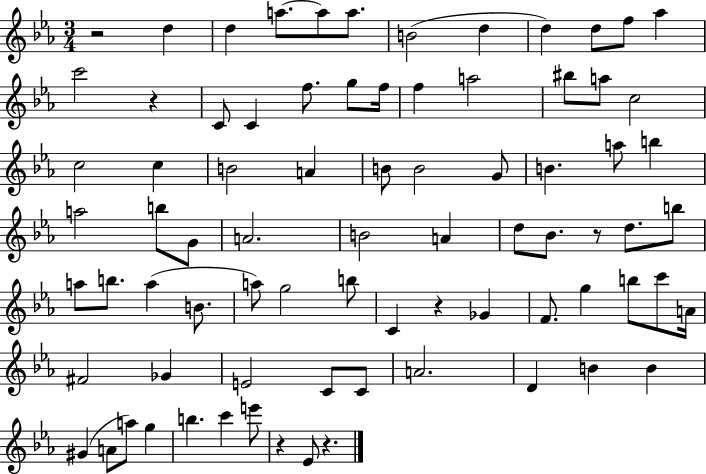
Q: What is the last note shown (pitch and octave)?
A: Eb4